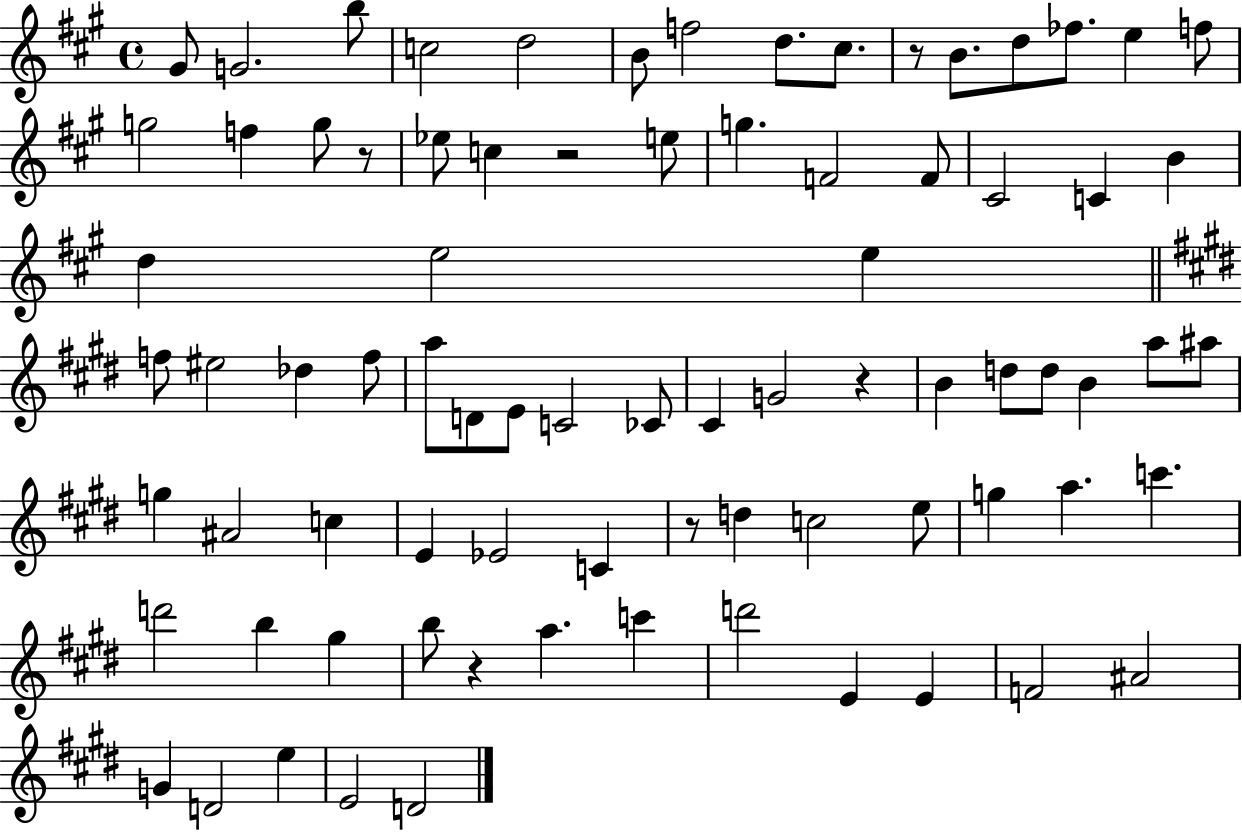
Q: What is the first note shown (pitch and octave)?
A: G#4